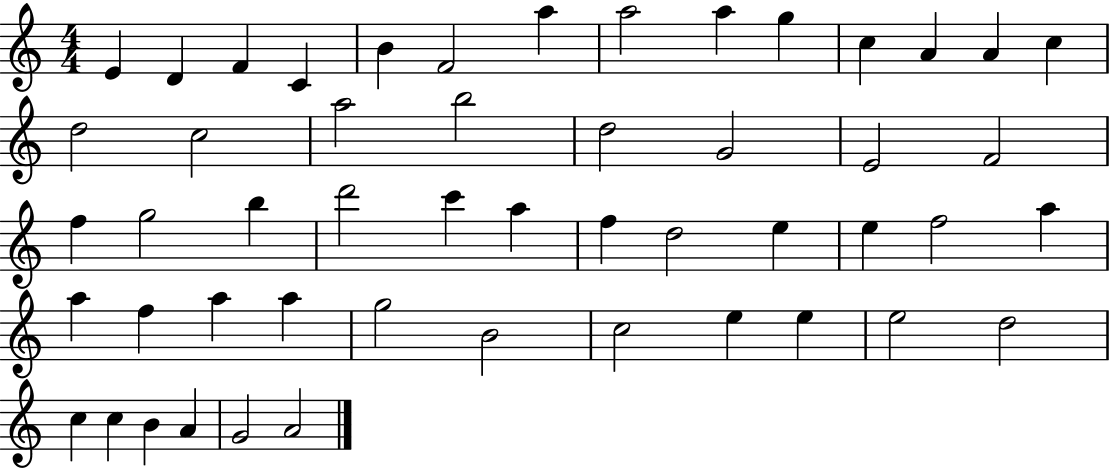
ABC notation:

X:1
T:
M:4/4
L:1/8
K:C
E2 D2 F2 C2 | B2 F4 a2 | a4 a2 g2 | c2 A2 A2 c2 |
d4 c4 | a4 b4 | d4 G4 | E4 F4 |
f2 g4 b2 | d'4 c'2 a2 | f2 d4 e2 | e2 f4 a2 |
a2 f2 a2 a2 | g4 B4 | c4 e2 e2 | e4 d4 |
c2 c2 B2 A2 | G4 A4 |]